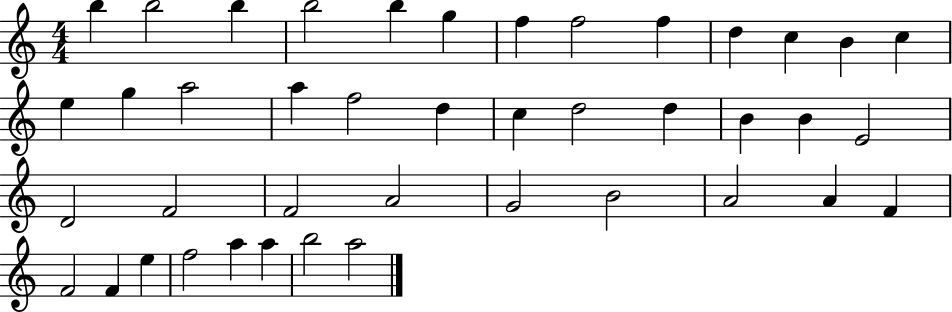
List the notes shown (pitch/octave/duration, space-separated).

B5/q B5/h B5/q B5/h B5/q G5/q F5/q F5/h F5/q D5/q C5/q B4/q C5/q E5/q G5/q A5/h A5/q F5/h D5/q C5/q D5/h D5/q B4/q B4/q E4/h D4/h F4/h F4/h A4/h G4/h B4/h A4/h A4/q F4/q F4/h F4/q E5/q F5/h A5/q A5/q B5/h A5/h